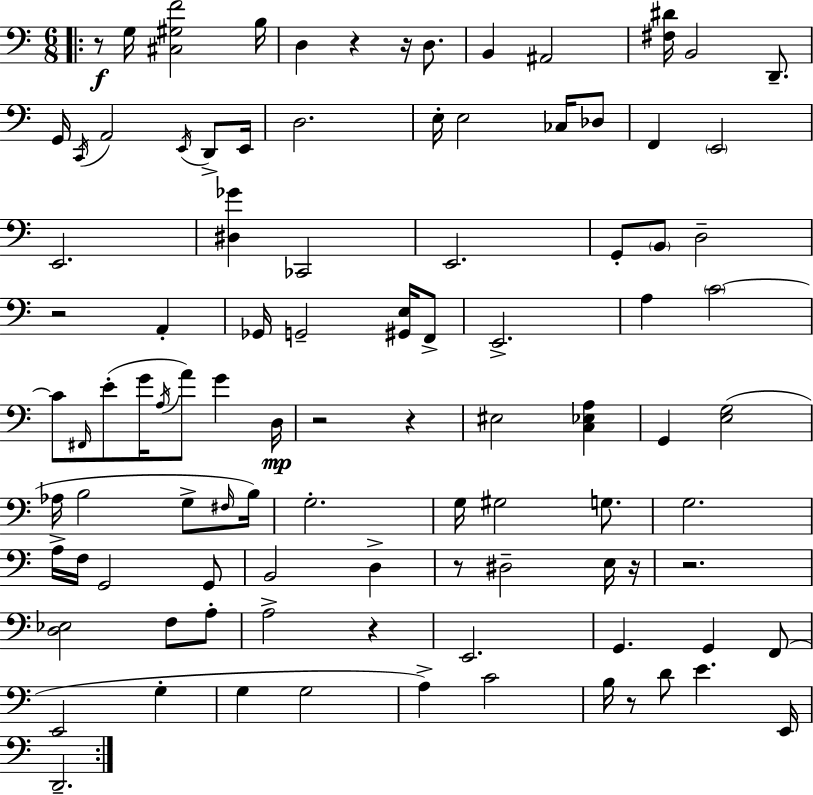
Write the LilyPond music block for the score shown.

{
  \clef bass
  \numericTimeSignature
  \time 6/8
  \key c \major
  \repeat volta 2 { \bar ".|:" r8\f g16 <cis gis f'>2 b16 | d4 r4 r16 d8. | b,4 ais,2 | <fis dis'>16 b,2 d,8.-- | \break g,16 \acciaccatura { c,16 } a,2 \acciaccatura { e,16 } d,8-> e,16 | d2. | e16-. e2 ces16 des8 | f,4 \parenthesize e,2 | \break e,2. | <dis ges'>4 ces,2 | e,2. | g,8-. \parenthesize b,8 d2-- | \break r2 a,4-. | ges,16 g,2-- <gis, e>16 f,8-> | e,2.-> | a4 \parenthesize c'2~ | \break c'8 \grace { fis,16 }( e'8-. g'16 \acciaccatura { a16 } a'8) g'4 d16\mp | r2 r4 | eis2 <c ees a>4 | g,4 <e g>2( | \break aes16 b2 g8-> \grace { fis16 }) b16 | g2.-. | g16 gis2 g8. | g2. | \break a16-> f16 g,2 g,8 | b,2 d4-> | r8 dis2-- e16 r16 | r2. | \break <d ees>2 f8 a8-. | a2-> r4 | e,2. | g,4. g,4 f,8( | \break e,2 g4-. | g4 g2 | a4->) c'2 | b16 r8 d'8 e'4. e,16 | \break d,2.-- | }
}